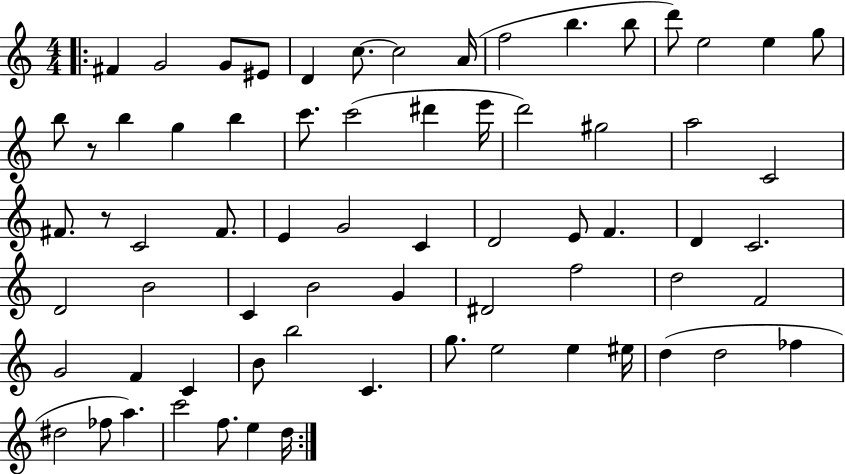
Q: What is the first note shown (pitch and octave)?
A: F#4